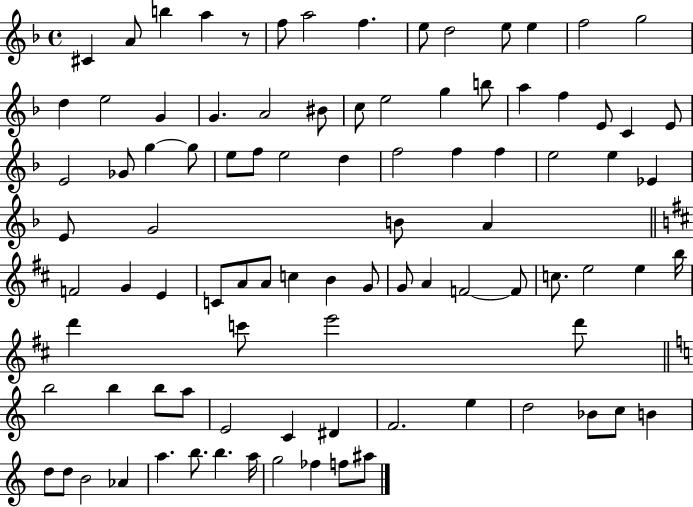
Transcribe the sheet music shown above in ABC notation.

X:1
T:
M:C
L:1/8
K:F
^C2 A =b2 a2 z | f a4 f3 | e d4 e e2 | f4 g4 |
d2 e4 G2 | G3 A4 ^B | c e4 g2 =b | a2 f2 E C2 E |
E4 _G =g2- =g | e f e4 d2 | f4 f2 f2 | e4 e2 _E2 |
E G4 =B A2 ||
K:D
=F4 G2 E2 | =C A A =c2 B2 G | G A2 =F4- =F | =c3/2 e4 e2 b/2 |
d'2 =c' e'4 d' ||
K:C
b4 b2 b a | E4 C2 ^D2 | F6 e2 | d4 _B c =B2 |
d d B4 _A2 | a3 b3/2 b3 a/2 | g4 _f2 =f ^a |]